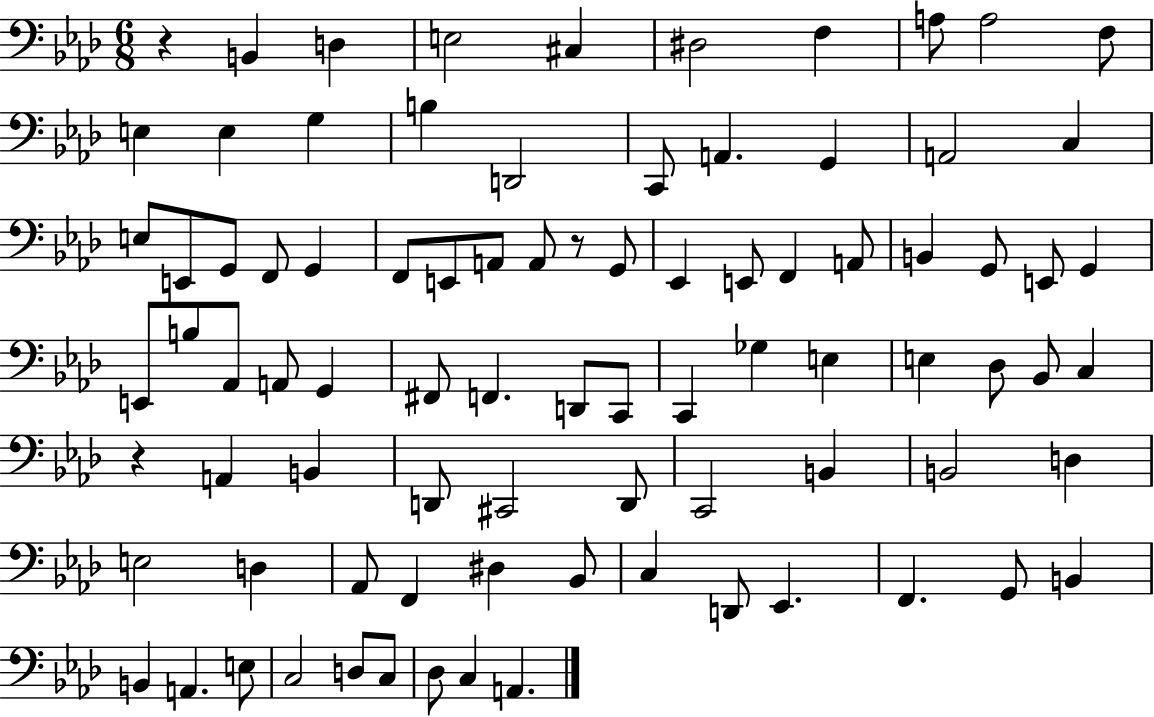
R/q B2/q D3/q E3/h C#3/q D#3/h F3/q A3/e A3/h F3/e E3/q E3/q G3/q B3/q D2/h C2/e A2/q. G2/q A2/h C3/q E3/e E2/e G2/e F2/e G2/q F2/e E2/e A2/e A2/e R/e G2/e Eb2/q E2/e F2/q A2/e B2/q G2/e E2/e G2/q E2/e B3/e Ab2/e A2/e G2/q F#2/e F2/q. D2/e C2/e C2/q Gb3/q E3/q E3/q Db3/e Bb2/e C3/q R/q A2/q B2/q D2/e C#2/h D2/e C2/h B2/q B2/h D3/q E3/h D3/q Ab2/e F2/q D#3/q Bb2/e C3/q D2/e Eb2/q. F2/q. G2/e B2/q B2/q A2/q. E3/e C3/h D3/e C3/e Db3/e C3/q A2/q.